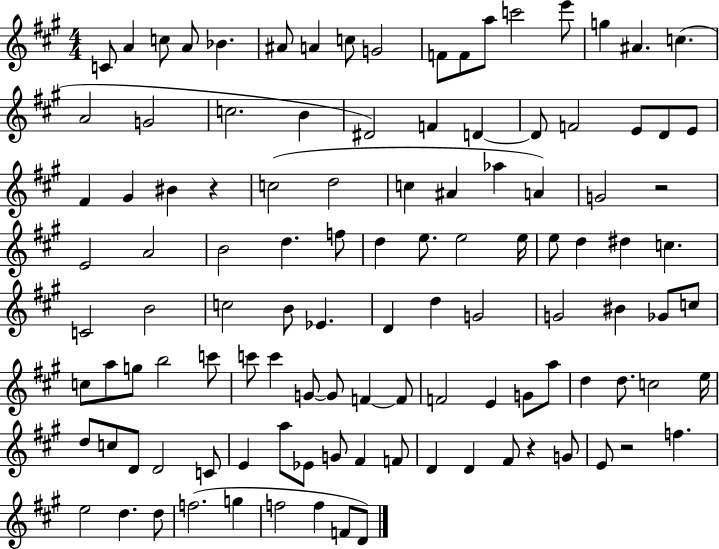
C4/e A4/q C5/e A4/e Bb4/q. A#4/e A4/q C5/e G4/h F4/e F4/e A5/e C6/h E6/e G5/q A#4/q. C5/q. A4/h G4/h C5/h. B4/q D#4/h F4/q D4/q D4/e F4/h E4/e D4/e E4/e F#4/q G#4/q B#4/q R/q C5/h D5/h C5/q A#4/q Ab5/q A4/q G4/h R/h E4/h A4/h B4/h D5/q. F5/e D5/q E5/e. E5/h E5/s E5/e D5/q D#5/q C5/q. C4/h B4/h C5/h B4/e Eb4/q. D4/q D5/q G4/h G4/h B#4/q Gb4/e C5/e C5/e A5/e G5/e B5/h C6/e C6/e C6/q G4/e G4/e F4/q F4/e F4/h E4/q G4/e A5/e D5/q D5/e. C5/h E5/s D5/e C5/e D4/e D4/h C4/e E4/q A5/e Eb4/e G4/e F#4/q F4/e D4/q D4/q F#4/e R/q G4/e E4/e R/h F5/q. E5/h D5/q. D5/e F5/h. G5/q F5/h F5/q F4/e D4/e